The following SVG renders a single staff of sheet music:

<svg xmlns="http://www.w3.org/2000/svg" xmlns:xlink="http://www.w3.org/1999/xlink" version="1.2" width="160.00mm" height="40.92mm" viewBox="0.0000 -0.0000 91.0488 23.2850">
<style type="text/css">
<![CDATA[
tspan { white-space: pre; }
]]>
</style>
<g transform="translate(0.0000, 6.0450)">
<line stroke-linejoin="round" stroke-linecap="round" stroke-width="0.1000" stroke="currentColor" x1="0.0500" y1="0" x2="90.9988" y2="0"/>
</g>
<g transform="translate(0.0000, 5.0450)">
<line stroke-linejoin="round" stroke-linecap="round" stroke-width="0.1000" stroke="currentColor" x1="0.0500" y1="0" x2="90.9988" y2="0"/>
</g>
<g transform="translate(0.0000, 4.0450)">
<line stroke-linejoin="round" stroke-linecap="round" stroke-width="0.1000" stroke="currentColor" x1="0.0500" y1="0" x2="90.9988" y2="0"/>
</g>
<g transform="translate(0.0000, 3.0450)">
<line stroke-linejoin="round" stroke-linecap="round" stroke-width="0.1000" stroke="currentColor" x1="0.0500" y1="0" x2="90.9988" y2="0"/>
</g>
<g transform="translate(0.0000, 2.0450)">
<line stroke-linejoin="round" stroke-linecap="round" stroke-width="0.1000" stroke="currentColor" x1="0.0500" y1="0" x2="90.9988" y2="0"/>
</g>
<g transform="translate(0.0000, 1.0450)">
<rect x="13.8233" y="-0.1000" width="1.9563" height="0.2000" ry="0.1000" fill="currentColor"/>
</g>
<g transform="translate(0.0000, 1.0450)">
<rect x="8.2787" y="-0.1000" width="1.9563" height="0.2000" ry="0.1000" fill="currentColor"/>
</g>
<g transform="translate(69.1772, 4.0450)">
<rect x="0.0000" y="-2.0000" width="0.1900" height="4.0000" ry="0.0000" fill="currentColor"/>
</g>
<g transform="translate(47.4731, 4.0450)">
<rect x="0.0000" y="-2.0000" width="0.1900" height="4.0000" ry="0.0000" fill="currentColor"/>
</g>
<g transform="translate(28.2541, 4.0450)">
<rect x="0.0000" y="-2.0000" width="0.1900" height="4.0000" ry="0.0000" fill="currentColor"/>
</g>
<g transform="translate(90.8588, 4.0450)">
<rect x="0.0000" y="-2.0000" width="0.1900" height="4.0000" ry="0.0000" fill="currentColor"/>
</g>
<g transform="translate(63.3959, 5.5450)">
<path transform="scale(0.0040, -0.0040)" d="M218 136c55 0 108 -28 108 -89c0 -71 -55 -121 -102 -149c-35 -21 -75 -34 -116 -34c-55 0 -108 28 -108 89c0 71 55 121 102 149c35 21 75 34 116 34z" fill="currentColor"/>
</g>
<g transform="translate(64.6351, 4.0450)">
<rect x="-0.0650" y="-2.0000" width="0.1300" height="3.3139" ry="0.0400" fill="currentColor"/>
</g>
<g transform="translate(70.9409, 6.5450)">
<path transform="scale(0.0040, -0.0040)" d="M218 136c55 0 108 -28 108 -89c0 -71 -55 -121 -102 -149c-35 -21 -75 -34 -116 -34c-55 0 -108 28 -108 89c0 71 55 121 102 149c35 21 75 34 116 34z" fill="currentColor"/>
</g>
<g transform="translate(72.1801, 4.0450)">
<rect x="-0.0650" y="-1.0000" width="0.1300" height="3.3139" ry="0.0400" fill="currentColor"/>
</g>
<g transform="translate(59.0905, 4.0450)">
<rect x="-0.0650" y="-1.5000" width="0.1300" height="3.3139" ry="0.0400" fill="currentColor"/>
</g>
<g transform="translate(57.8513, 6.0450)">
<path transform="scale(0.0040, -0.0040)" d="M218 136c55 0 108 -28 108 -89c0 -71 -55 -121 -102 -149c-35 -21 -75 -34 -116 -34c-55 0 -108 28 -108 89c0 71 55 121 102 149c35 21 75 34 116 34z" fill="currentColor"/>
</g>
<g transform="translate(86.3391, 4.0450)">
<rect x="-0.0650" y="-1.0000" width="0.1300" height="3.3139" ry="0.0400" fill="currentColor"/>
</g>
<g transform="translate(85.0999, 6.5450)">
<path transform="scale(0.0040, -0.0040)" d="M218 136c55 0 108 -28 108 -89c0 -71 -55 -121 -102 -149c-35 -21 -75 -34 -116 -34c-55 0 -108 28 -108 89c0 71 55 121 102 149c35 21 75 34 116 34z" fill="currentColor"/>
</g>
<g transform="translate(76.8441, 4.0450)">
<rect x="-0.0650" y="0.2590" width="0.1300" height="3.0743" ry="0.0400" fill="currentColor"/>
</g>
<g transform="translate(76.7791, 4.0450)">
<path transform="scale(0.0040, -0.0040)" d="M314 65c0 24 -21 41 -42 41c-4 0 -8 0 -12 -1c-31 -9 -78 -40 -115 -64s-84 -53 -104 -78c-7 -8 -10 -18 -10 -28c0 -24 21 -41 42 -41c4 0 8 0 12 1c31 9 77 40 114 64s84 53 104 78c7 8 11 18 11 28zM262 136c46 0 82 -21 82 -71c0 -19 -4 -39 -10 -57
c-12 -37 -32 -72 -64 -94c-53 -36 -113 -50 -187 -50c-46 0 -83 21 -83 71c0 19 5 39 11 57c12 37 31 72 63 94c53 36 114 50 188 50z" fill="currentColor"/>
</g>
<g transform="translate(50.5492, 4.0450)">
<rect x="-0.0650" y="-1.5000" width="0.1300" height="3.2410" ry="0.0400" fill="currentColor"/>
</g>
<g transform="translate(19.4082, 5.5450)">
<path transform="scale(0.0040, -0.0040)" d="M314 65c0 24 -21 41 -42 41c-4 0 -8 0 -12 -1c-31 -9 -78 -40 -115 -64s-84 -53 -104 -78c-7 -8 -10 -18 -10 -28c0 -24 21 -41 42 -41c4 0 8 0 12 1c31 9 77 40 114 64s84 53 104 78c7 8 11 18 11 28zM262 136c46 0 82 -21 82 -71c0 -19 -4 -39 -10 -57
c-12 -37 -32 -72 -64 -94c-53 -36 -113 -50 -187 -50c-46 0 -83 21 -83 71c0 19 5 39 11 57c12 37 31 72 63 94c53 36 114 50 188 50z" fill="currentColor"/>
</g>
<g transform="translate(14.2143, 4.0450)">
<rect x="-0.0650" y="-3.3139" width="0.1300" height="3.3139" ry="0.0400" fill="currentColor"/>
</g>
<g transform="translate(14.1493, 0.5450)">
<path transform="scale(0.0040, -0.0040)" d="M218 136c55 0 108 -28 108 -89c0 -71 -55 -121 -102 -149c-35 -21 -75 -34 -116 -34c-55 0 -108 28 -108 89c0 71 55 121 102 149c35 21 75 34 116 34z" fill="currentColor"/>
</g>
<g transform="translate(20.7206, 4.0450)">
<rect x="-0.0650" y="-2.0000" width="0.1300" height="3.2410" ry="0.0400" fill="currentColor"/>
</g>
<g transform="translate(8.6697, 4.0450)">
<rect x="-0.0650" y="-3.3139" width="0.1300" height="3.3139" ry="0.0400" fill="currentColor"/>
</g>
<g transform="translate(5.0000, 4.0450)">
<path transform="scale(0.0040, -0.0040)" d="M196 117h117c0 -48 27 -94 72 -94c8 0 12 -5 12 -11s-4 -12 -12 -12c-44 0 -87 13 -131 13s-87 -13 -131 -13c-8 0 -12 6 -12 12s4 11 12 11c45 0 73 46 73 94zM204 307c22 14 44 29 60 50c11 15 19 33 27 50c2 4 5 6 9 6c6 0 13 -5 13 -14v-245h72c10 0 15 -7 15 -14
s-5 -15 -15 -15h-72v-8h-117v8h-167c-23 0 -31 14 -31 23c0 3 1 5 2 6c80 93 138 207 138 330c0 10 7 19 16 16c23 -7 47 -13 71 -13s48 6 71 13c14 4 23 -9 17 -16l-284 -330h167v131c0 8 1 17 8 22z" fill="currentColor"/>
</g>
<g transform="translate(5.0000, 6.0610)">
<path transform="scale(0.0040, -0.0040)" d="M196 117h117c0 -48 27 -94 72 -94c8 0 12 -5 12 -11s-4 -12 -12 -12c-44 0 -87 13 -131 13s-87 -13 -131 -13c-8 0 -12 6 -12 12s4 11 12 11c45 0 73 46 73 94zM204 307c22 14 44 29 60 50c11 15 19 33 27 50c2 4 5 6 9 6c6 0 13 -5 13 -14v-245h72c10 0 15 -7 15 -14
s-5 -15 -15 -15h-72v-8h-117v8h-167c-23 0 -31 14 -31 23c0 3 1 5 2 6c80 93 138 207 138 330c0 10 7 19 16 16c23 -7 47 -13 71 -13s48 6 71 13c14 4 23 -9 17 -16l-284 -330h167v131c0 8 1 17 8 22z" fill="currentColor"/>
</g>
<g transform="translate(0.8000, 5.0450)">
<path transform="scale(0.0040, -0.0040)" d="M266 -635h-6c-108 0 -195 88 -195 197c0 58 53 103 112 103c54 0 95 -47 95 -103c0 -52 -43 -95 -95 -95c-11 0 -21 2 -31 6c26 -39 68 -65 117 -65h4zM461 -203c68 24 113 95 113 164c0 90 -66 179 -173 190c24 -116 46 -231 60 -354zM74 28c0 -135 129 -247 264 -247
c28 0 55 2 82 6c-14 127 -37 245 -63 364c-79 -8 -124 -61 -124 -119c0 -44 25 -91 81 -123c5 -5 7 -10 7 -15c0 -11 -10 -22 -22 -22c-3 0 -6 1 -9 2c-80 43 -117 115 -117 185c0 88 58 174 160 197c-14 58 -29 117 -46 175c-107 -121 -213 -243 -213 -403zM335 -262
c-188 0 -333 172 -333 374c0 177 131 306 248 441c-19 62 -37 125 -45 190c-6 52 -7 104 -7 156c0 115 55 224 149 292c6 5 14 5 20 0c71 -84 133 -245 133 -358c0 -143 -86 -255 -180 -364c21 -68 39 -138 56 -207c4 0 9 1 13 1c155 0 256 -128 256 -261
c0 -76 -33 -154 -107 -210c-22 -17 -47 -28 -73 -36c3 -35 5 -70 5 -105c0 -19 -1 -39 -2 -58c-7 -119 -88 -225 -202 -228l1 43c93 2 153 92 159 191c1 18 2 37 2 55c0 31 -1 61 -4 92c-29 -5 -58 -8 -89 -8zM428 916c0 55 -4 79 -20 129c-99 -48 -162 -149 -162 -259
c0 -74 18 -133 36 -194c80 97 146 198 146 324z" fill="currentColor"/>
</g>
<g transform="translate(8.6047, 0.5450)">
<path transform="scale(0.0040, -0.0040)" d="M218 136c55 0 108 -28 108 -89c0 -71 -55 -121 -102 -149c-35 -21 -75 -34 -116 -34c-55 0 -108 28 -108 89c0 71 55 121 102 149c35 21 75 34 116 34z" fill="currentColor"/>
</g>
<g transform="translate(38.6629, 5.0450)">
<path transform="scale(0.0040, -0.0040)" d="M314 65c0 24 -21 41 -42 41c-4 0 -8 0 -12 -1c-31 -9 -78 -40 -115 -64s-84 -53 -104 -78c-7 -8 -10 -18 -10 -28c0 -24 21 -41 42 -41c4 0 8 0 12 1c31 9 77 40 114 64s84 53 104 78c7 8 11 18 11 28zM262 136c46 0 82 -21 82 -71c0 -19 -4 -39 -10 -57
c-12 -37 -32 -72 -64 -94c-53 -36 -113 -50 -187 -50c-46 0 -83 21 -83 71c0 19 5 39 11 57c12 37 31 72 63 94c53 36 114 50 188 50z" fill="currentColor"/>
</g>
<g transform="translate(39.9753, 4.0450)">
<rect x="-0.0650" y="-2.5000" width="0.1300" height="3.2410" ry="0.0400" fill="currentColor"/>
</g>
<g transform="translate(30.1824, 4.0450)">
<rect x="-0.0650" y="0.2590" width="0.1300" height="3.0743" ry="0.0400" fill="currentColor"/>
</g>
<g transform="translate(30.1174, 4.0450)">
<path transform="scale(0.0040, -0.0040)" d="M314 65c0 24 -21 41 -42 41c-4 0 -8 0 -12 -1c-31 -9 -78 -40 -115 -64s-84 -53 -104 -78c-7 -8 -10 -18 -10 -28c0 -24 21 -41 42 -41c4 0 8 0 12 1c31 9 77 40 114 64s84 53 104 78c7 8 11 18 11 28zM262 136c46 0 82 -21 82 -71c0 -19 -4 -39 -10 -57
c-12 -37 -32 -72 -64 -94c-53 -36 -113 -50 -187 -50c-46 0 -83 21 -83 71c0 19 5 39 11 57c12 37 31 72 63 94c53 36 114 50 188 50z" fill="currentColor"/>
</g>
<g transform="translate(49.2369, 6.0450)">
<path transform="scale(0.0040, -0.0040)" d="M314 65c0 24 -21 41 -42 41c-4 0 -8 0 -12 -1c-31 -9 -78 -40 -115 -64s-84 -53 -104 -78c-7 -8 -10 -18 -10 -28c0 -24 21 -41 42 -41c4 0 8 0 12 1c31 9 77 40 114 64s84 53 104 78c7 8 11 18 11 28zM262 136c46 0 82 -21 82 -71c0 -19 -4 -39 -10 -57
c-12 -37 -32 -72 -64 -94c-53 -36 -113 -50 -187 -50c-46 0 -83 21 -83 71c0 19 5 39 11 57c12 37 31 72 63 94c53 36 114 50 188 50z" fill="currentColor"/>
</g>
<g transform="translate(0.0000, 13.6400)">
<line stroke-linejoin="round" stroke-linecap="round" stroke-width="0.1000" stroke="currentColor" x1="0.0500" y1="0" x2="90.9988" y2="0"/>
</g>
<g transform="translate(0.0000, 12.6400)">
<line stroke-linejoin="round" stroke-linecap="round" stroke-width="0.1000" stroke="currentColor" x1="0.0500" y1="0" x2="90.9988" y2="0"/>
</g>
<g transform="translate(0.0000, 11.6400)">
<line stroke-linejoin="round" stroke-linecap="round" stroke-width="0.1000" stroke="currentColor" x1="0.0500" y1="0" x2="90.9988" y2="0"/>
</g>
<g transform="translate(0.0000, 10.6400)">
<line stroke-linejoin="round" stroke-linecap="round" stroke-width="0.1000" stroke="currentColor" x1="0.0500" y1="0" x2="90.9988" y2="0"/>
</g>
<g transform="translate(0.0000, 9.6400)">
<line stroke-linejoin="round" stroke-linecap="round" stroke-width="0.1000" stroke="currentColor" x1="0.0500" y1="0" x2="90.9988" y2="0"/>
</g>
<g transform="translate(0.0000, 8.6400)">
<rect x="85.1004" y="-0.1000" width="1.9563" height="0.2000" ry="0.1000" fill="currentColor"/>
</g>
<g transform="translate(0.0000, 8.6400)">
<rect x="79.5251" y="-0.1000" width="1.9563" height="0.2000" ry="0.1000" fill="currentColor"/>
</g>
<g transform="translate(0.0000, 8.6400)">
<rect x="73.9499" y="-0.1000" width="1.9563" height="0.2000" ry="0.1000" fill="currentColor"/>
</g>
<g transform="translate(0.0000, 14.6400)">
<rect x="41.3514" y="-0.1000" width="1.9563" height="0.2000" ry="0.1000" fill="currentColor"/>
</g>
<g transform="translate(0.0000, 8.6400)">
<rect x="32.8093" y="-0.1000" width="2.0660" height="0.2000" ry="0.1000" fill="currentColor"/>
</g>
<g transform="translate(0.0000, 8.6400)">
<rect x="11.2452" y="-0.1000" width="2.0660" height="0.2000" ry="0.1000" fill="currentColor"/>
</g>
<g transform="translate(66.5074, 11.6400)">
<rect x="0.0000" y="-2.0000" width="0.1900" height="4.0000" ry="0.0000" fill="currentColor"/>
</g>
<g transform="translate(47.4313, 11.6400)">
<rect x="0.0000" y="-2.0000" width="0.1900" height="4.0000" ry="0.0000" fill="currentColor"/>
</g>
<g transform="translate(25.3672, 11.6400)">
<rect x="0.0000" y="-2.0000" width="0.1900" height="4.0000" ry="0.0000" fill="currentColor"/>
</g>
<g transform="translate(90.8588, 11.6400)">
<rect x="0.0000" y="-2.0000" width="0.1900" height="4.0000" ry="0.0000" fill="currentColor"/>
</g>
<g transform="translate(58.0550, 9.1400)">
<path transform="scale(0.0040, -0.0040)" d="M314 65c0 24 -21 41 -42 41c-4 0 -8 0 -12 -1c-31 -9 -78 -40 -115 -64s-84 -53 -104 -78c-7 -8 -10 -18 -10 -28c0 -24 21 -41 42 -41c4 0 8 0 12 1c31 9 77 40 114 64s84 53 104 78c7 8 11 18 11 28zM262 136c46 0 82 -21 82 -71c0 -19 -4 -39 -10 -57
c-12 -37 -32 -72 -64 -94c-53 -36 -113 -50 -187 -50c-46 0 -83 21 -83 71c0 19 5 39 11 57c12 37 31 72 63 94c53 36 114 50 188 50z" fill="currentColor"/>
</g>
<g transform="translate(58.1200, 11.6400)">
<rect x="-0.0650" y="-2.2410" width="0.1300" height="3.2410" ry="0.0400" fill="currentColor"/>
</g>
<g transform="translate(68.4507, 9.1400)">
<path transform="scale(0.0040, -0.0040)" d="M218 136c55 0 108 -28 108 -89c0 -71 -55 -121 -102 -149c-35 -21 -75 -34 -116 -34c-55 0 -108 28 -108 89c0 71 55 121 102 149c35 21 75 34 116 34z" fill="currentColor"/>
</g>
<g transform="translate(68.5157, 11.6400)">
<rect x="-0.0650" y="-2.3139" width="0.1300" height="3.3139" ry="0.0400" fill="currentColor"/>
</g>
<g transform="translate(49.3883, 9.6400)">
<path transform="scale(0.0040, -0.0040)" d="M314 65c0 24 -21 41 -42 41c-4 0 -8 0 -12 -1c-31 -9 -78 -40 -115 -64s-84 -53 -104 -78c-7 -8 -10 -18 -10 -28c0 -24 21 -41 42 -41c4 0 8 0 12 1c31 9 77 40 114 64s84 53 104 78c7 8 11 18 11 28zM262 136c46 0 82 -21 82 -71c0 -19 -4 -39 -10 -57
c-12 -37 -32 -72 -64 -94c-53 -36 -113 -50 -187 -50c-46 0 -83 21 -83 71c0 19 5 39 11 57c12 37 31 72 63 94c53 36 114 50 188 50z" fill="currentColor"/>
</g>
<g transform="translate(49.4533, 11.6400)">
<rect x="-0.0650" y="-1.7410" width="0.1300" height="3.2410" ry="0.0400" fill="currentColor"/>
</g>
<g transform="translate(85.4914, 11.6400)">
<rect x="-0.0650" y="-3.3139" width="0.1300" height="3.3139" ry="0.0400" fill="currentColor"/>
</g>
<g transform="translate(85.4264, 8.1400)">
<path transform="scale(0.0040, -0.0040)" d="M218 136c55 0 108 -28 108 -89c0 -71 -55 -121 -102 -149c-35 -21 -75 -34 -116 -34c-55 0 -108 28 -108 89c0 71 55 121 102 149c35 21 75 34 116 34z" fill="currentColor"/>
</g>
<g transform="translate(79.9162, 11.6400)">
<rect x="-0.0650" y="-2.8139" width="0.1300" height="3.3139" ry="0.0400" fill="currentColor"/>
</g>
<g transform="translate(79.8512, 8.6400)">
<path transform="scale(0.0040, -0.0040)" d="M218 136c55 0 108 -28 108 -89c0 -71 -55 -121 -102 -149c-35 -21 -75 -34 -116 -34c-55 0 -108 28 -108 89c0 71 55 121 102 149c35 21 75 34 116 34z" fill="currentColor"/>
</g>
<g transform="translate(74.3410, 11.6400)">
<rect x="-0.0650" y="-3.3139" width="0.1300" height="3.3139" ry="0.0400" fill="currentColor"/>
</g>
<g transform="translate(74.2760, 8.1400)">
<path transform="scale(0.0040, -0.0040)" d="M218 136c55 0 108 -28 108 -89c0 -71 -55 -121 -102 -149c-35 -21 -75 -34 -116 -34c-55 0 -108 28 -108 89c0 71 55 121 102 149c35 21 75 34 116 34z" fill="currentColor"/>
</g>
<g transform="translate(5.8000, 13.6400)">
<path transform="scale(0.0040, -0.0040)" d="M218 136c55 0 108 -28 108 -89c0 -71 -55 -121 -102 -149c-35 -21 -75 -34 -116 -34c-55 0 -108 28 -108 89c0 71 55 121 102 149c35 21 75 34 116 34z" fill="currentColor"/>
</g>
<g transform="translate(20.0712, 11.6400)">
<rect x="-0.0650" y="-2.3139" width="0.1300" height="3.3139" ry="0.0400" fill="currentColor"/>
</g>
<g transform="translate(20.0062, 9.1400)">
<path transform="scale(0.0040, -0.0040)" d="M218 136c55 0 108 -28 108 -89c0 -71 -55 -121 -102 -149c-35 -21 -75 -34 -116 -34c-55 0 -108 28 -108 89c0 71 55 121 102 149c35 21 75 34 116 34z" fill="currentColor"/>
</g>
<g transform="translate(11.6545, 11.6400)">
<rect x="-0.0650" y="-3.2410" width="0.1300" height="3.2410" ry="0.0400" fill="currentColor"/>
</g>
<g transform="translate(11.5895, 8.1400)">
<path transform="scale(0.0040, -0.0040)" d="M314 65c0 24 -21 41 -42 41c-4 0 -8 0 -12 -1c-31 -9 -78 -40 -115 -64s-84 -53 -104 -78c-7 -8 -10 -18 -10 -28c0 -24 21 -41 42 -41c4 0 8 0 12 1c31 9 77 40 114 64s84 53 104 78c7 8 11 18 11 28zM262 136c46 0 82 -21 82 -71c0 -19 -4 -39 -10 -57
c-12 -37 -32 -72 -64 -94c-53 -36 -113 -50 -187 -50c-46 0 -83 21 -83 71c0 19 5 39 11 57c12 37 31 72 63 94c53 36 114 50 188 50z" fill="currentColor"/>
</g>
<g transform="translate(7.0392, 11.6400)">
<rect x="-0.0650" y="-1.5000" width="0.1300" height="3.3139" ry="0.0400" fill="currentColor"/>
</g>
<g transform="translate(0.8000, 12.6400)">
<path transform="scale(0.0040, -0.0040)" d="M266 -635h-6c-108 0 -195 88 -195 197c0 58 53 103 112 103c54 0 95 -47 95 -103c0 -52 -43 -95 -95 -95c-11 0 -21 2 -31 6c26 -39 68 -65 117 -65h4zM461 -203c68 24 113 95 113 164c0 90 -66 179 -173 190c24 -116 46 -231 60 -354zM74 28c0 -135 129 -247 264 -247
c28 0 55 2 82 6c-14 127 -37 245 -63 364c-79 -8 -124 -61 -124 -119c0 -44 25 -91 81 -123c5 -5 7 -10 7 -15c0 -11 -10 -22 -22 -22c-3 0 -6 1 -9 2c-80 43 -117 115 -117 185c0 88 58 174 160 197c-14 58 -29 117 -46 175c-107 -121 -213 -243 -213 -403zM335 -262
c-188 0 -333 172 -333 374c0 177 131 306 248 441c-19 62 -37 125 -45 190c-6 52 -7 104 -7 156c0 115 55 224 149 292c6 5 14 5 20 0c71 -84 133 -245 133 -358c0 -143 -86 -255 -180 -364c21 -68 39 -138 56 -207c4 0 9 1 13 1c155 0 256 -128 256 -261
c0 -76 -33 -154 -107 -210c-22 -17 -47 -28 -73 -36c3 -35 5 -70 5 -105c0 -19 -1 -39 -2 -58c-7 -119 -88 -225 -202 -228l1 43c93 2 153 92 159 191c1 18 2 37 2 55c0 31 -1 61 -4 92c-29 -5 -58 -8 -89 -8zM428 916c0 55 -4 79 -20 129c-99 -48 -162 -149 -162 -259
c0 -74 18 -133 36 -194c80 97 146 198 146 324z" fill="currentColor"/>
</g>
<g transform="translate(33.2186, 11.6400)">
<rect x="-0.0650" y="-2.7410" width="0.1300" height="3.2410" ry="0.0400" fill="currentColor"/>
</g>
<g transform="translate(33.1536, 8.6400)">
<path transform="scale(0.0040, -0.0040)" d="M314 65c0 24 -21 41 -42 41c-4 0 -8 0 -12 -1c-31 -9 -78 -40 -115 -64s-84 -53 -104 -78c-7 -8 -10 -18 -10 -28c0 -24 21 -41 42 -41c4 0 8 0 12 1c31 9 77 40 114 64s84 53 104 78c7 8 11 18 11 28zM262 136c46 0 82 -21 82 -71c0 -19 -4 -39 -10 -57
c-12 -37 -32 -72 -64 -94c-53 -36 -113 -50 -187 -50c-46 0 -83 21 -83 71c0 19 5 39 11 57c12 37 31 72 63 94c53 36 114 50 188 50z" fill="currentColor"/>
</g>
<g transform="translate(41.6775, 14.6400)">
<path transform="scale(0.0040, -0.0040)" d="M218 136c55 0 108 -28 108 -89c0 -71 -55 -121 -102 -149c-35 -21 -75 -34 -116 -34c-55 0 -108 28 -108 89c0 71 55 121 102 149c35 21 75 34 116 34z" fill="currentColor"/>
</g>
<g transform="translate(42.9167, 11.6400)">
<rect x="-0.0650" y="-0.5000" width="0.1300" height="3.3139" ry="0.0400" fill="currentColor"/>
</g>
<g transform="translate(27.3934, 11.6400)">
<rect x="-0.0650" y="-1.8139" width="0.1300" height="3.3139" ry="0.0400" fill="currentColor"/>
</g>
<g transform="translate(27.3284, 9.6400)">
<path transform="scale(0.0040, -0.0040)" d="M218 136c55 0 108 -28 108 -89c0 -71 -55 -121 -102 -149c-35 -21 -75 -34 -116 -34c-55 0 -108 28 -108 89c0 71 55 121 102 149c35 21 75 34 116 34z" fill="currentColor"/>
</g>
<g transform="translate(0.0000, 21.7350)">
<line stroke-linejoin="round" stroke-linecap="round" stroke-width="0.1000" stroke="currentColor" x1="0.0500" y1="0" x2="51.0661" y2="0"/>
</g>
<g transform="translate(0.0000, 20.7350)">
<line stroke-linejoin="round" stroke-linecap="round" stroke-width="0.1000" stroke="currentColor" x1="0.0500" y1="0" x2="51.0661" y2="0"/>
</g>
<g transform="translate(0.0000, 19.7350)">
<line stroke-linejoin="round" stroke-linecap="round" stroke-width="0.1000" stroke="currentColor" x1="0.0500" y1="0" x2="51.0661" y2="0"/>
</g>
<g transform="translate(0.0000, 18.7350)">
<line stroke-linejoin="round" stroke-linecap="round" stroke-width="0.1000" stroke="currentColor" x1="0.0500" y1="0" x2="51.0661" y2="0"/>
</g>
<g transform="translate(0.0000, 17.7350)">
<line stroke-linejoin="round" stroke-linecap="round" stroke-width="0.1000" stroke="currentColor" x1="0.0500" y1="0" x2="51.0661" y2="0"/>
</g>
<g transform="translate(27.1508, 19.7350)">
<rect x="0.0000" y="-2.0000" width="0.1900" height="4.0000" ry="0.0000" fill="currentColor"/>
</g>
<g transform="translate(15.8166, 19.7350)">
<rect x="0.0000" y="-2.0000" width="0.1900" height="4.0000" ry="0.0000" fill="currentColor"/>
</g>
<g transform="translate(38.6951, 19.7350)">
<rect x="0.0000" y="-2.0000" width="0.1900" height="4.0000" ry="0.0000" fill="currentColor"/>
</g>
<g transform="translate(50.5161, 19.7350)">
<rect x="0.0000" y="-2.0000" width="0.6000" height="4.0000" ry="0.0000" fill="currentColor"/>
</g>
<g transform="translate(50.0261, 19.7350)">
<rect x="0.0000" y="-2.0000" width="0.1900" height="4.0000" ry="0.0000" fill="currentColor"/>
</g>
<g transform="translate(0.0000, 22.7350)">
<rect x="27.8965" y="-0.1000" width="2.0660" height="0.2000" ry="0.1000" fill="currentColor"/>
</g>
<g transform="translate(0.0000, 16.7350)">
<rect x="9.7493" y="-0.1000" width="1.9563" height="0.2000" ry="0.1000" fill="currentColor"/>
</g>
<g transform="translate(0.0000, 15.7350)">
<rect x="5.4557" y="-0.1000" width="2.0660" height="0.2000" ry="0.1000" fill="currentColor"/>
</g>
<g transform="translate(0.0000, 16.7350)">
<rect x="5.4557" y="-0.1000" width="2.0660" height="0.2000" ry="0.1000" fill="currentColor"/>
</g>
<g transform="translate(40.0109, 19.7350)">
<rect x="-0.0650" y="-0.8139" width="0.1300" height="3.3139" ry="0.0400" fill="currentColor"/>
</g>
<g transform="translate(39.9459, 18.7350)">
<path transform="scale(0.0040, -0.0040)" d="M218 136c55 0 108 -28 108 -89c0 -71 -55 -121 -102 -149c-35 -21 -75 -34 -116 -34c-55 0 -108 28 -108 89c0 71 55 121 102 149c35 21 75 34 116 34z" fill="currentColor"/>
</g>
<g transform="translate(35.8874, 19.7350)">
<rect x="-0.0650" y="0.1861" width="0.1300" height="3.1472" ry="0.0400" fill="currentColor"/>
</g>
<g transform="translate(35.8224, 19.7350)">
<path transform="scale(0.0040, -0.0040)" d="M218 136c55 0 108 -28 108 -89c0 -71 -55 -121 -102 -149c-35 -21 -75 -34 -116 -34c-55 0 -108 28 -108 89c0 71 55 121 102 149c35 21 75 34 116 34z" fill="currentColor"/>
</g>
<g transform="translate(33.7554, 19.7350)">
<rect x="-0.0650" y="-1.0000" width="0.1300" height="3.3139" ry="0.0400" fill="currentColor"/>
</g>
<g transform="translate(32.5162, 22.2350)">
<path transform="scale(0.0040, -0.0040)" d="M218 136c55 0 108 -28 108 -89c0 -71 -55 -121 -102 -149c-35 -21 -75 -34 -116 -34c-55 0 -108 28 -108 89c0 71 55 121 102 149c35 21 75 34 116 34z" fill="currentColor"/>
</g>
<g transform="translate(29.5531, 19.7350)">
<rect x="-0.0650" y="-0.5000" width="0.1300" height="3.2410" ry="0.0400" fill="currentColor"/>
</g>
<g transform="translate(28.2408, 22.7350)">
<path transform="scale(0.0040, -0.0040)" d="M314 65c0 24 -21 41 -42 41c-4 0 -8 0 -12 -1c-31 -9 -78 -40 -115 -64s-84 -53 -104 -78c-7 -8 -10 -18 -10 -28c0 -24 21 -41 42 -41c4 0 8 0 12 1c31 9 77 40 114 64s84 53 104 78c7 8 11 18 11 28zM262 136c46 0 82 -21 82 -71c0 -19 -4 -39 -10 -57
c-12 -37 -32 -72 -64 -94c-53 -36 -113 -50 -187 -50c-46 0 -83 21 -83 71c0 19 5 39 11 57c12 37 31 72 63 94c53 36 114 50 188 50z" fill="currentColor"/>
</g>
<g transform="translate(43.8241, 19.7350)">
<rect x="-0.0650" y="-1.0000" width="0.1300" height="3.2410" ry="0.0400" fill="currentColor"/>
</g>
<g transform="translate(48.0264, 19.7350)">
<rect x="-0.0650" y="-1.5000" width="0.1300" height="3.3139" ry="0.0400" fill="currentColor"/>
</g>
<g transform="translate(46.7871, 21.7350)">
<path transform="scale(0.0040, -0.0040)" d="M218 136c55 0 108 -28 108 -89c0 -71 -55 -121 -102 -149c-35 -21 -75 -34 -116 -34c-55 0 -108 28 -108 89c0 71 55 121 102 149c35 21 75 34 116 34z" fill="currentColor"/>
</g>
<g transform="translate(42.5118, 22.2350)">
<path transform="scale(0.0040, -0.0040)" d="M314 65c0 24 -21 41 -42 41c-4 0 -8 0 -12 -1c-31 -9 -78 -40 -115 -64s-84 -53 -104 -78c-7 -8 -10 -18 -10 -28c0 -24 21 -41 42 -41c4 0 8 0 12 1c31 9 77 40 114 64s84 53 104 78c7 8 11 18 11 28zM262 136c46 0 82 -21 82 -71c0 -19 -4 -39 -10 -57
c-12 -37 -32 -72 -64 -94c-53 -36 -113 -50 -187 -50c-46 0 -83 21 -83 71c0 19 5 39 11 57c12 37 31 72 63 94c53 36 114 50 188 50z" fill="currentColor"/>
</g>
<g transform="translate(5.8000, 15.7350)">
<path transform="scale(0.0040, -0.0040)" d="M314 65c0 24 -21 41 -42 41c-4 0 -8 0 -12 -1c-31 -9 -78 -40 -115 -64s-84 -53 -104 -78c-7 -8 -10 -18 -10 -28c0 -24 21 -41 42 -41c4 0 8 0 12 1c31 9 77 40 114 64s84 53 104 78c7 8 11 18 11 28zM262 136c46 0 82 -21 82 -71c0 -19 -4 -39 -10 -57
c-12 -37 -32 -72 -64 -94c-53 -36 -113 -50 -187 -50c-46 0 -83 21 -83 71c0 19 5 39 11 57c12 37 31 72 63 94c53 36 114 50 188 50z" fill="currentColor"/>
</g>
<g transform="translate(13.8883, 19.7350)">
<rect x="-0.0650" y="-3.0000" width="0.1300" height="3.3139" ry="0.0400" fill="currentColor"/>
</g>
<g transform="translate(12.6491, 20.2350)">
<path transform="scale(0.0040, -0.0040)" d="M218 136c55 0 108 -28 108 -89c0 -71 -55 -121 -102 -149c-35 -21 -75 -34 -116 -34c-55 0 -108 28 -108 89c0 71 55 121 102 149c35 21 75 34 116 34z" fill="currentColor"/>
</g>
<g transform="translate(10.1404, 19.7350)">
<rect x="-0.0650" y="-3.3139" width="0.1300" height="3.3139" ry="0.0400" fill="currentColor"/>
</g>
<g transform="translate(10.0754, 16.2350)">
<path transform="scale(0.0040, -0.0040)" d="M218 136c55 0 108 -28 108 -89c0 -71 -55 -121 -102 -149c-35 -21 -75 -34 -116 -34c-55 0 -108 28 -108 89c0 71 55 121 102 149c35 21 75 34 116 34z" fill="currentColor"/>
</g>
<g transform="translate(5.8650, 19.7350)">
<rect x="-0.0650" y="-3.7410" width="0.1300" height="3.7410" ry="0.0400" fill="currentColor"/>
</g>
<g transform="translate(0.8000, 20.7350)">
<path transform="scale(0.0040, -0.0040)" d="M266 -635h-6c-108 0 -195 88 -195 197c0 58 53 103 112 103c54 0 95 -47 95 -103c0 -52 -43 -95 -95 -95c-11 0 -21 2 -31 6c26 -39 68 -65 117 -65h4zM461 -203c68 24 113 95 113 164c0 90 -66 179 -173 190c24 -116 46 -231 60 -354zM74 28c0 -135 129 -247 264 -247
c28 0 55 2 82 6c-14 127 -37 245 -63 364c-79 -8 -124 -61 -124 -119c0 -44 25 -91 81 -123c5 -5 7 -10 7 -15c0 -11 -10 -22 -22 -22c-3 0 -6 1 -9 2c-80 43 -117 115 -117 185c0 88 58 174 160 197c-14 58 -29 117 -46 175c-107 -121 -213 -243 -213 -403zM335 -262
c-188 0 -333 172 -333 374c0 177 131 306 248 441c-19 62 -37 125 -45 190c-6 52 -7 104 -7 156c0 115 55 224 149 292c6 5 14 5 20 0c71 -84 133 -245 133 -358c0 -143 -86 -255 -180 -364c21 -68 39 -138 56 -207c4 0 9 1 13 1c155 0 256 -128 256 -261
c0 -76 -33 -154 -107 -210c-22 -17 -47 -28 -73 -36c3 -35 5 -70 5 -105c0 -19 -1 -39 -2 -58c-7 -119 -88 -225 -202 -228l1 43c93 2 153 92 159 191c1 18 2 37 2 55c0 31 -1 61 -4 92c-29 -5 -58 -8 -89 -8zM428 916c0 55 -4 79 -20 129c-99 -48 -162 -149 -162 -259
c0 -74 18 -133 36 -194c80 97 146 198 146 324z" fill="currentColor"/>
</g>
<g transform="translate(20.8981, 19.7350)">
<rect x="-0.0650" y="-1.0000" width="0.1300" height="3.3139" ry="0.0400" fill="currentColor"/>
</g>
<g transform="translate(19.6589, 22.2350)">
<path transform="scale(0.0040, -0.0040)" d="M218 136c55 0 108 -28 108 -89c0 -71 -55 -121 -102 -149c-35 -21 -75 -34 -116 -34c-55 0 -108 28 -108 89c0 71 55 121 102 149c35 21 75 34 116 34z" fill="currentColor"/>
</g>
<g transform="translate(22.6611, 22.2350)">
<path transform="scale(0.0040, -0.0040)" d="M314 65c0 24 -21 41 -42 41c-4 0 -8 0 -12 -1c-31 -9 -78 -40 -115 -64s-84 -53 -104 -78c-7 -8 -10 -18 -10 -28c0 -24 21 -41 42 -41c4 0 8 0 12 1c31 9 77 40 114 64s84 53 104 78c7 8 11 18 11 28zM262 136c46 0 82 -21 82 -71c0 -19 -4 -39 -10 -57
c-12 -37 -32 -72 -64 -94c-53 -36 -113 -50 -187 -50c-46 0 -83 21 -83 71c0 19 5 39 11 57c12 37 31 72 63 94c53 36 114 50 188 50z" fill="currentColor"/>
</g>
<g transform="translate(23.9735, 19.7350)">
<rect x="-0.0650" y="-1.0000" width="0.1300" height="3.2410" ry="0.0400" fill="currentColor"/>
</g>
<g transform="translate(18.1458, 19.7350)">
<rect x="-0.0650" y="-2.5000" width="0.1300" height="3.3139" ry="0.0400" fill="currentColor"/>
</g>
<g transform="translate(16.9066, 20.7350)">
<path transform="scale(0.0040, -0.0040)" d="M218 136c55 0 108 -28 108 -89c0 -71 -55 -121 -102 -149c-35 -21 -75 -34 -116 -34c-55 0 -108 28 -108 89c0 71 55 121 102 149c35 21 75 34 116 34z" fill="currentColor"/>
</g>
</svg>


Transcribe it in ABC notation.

X:1
T:
M:4/4
L:1/8
K:C
b2 b2 F4 | B4 G4 | E4 E2 F2 | D2 B4 D2 |
E2 b4 g2 | f2 a4 C2 | f4 g4 | g2 b2 a2 b2 |
c'4 b2 A2 | G2 D2 D4 | C4 D2 B2 | d2 D4 E2 |]